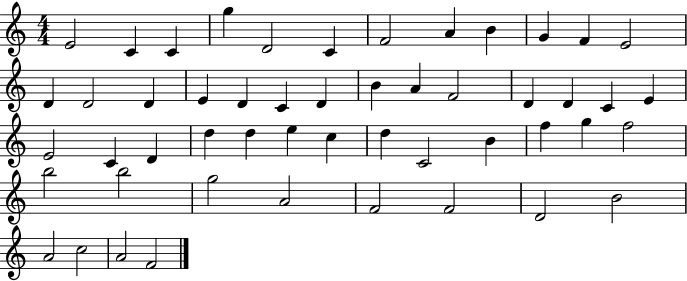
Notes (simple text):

E4/h C4/q C4/q G5/q D4/h C4/q F4/h A4/q B4/q G4/q F4/q E4/h D4/q D4/h D4/q E4/q D4/q C4/q D4/q B4/q A4/q F4/h D4/q D4/q C4/q E4/q E4/h C4/q D4/q D5/q D5/q E5/q C5/q D5/q C4/h B4/q F5/q G5/q F5/h B5/h B5/h G5/h A4/h F4/h F4/h D4/h B4/h A4/h C5/h A4/h F4/h